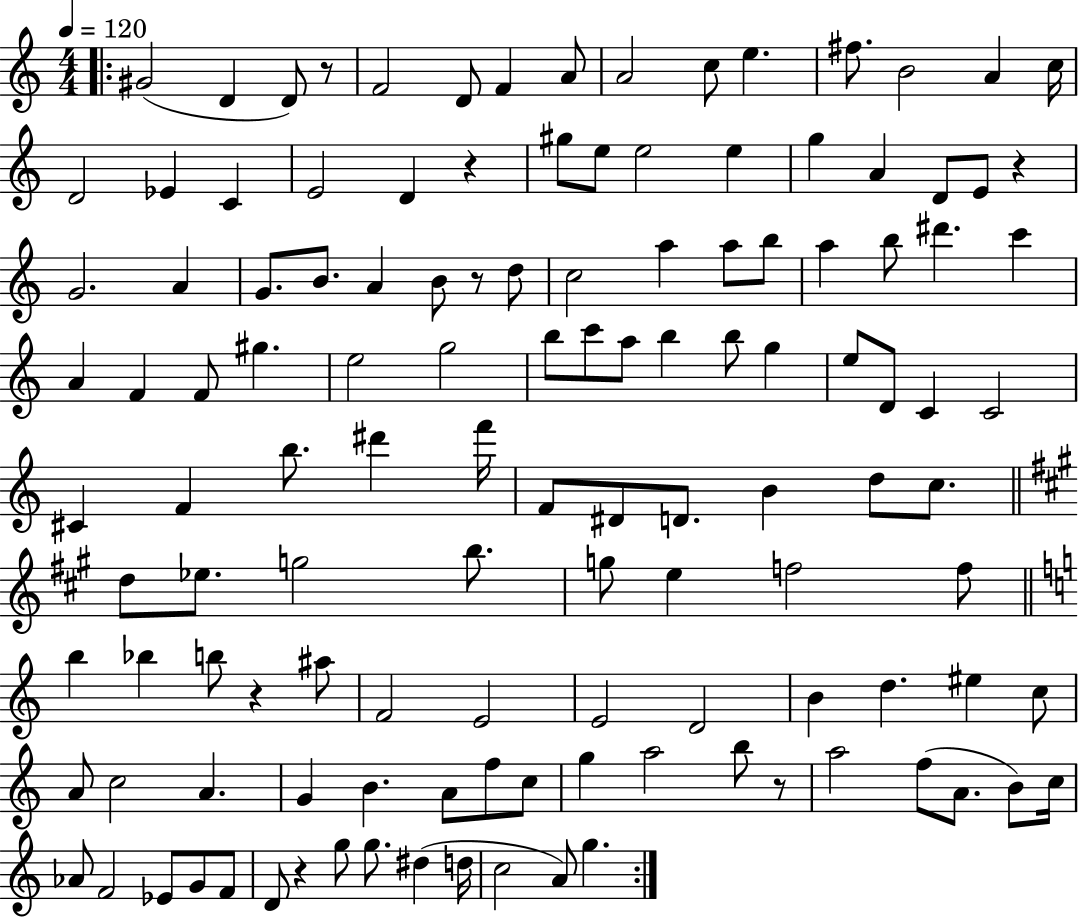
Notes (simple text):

G#4/h D4/q D4/e R/e F4/h D4/e F4/q A4/e A4/h C5/e E5/q. F#5/e. B4/h A4/q C5/s D4/h Eb4/q C4/q E4/h D4/q R/q G#5/e E5/e E5/h E5/q G5/q A4/q D4/e E4/e R/q G4/h. A4/q G4/e. B4/e. A4/q B4/e R/e D5/e C5/h A5/q A5/e B5/e A5/q B5/e D#6/q. C6/q A4/q F4/q F4/e G#5/q. E5/h G5/h B5/e C6/e A5/e B5/q B5/e G5/q E5/e D4/e C4/q C4/h C#4/q F4/q B5/e. D#6/q F6/s F4/e D#4/e D4/e. B4/q D5/e C5/e. D5/e Eb5/e. G5/h B5/e. G5/e E5/q F5/h F5/e B5/q Bb5/q B5/e R/q A#5/e F4/h E4/h E4/h D4/h B4/q D5/q. E#5/q C5/e A4/e C5/h A4/q. G4/q B4/q. A4/e F5/e C5/e G5/q A5/h B5/e R/e A5/h F5/e A4/e. B4/e C5/s Ab4/e F4/h Eb4/e G4/e F4/e D4/e R/q G5/e G5/e. D#5/q D5/s C5/h A4/e G5/q.